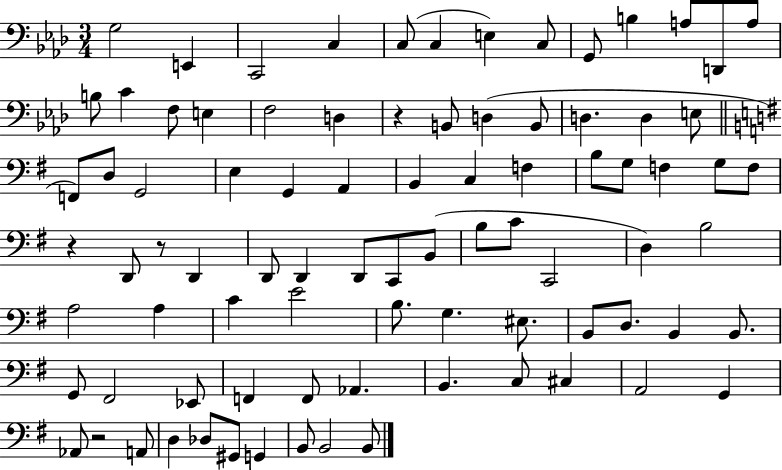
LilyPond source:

{
  \clef bass
  \numericTimeSignature
  \time 3/4
  \key aes \major
  g2 e,4 | c,2 c4 | c8( c4 e4) c8 | g,8 b4 a8 d,8 a8 | \break b8 c'4 f8 e4 | f2 d4 | r4 b,8 d4( b,8 | d4. d4 e8 | \break \bar "||" \break \key g \major f,8) d8 g,2 | e4 g,4 a,4 | b,4 c4 f4 | b8 g8 f4 g8 f8 | \break r4 d,8 r8 d,4 | d,8 d,4 d,8 c,8 b,8( | b8 c'8 c,2 | d4) b2 | \break a2 a4 | c'4 e'2 | b8. g4. eis8. | b,8 d8. b,4 b,8. | \break g,8 fis,2 ees,8 | f,4 f,8 aes,4. | b,4. c8 cis4 | a,2 g,4 | \break aes,8 r2 a,8 | d4 des8 gis,8 g,4 | b,8 b,2 b,8 | \bar "|."
}